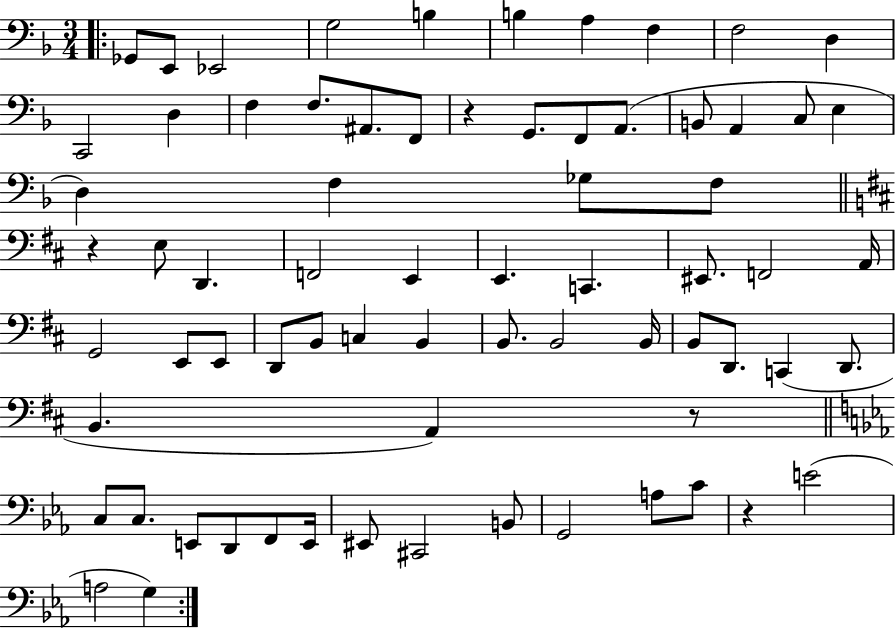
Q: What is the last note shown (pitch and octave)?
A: G3